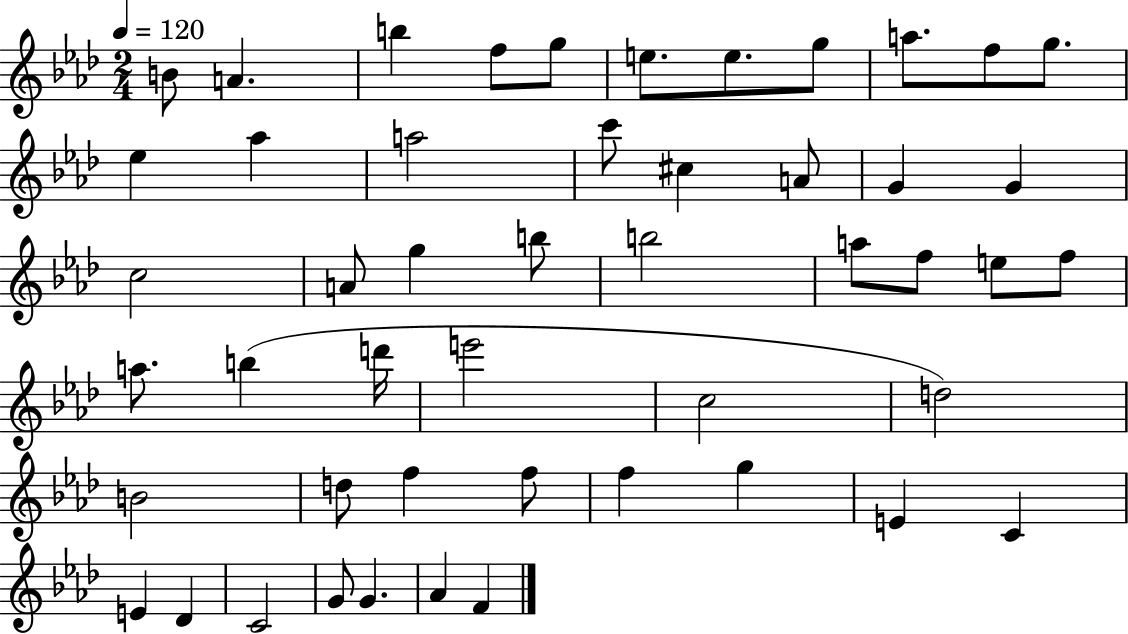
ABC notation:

X:1
T:
M:2/4
L:1/8
Q:1/4=120
K:Ab
=B =A3 | =b2 f g | =e3/2 =e3/2 g | =a3/2 f g3/2 |
e2 a2 | =a4 | c' ^c2 =A | G2 G2 |
c4 | =A g2 =b | =b4 | =a f =e f |
=a3/2 (=b2 =d'/2 | =e'4 | c4 | =d4) |
=B4 | =d f2 f | f2 g2 | =E2 C2 |
=E2 D2 | C4 | G G3 | A2 F2 |]